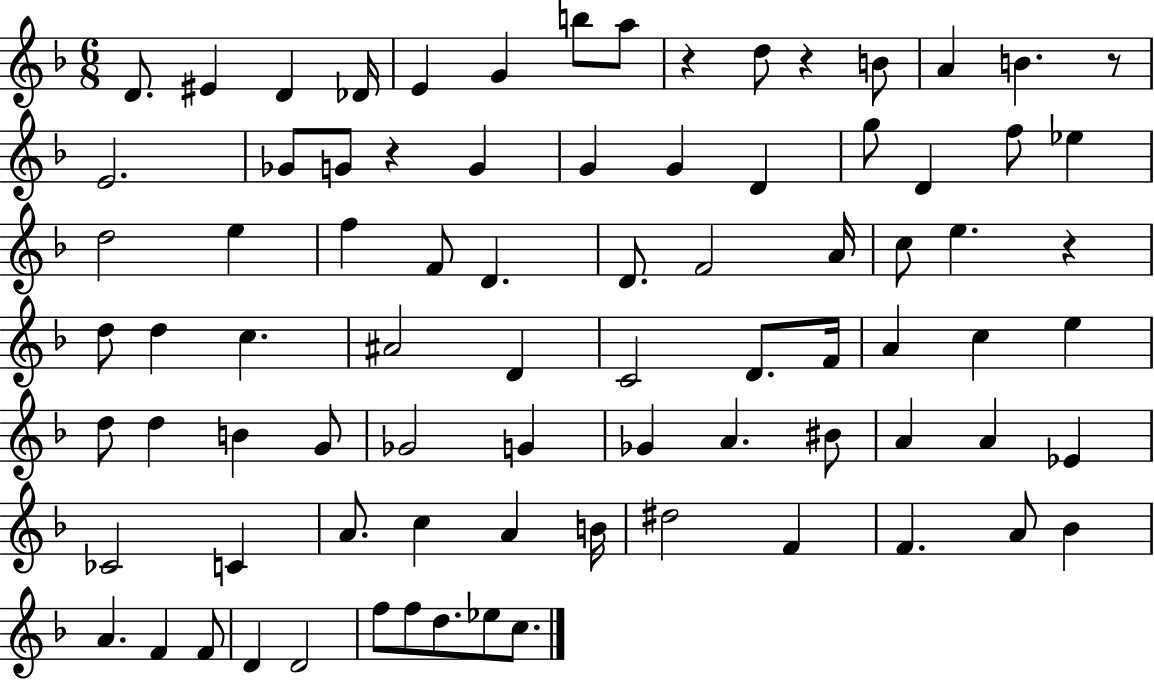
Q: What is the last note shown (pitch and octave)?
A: C5